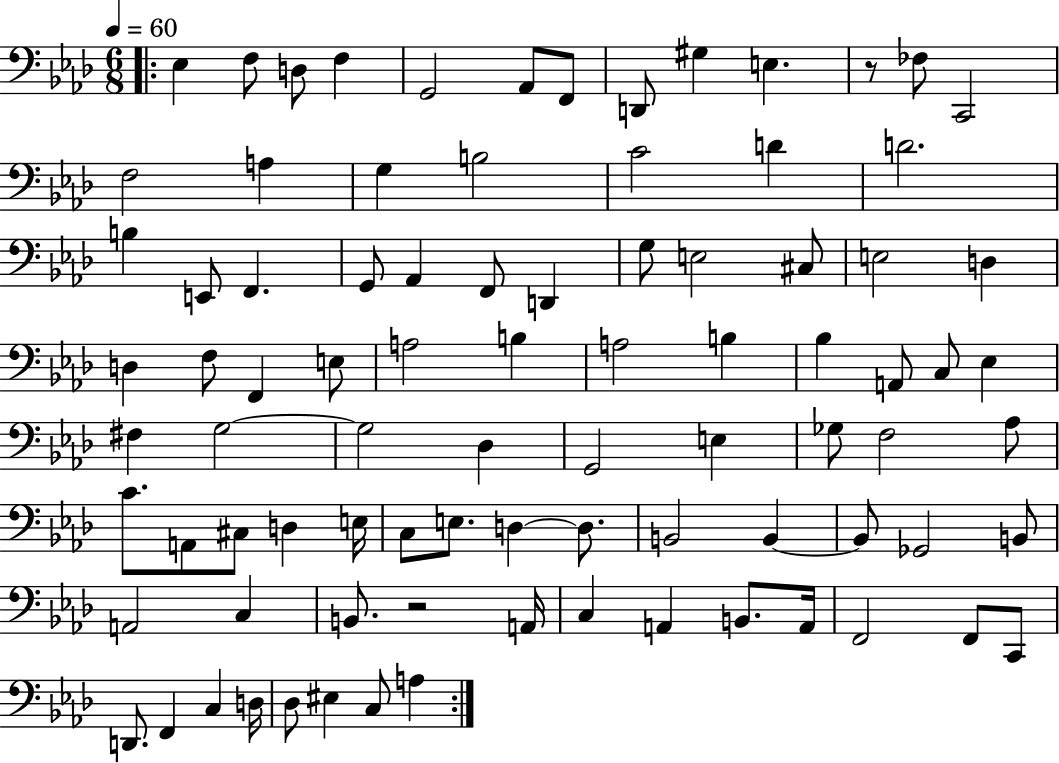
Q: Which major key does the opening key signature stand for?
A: Ab major